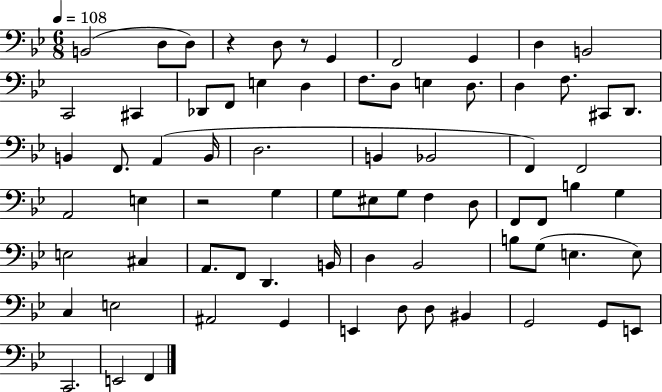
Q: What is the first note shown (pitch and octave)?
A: B2